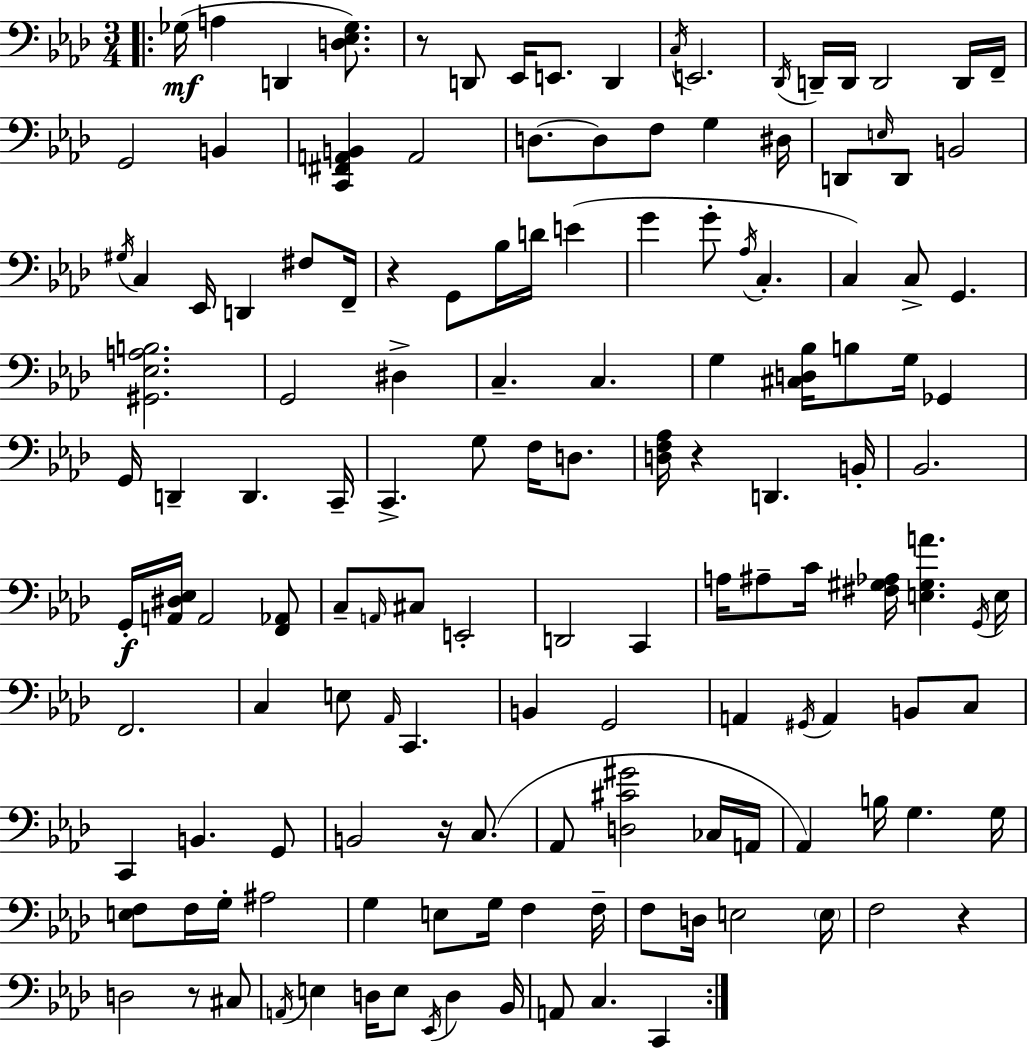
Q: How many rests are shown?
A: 6